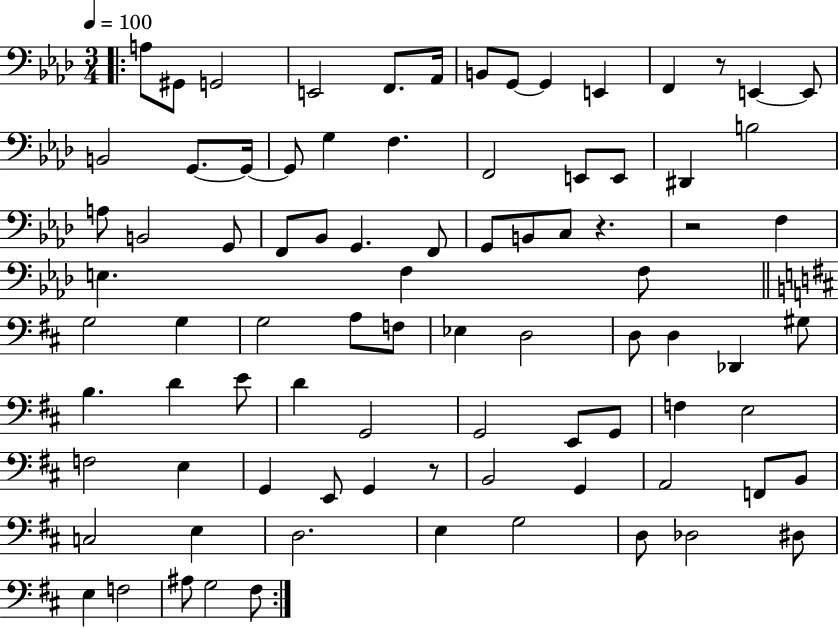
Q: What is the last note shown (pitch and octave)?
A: F#3